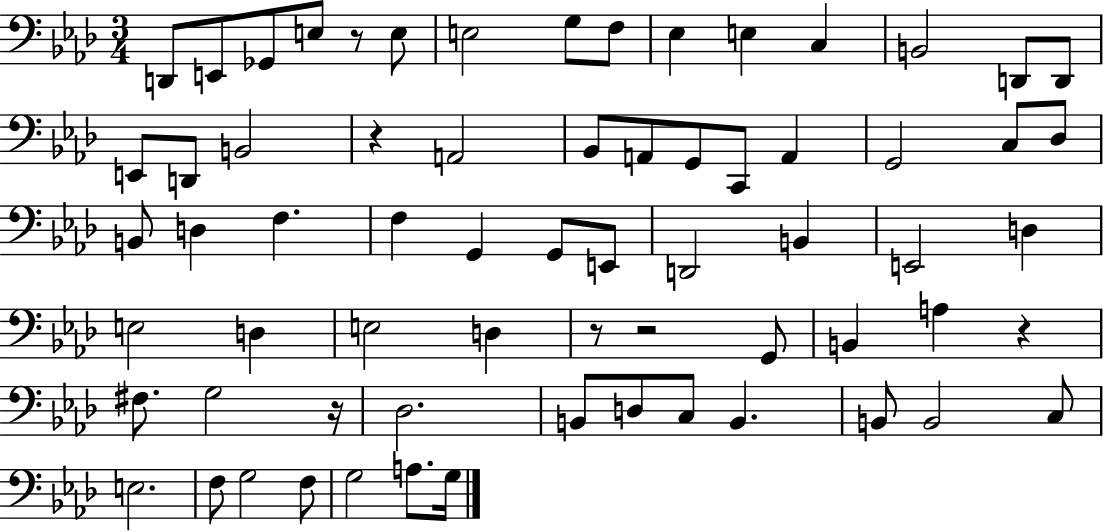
{
  \clef bass
  \numericTimeSignature
  \time 3/4
  \key aes \major
  d,8 e,8 ges,8 e8 r8 e8 | e2 g8 f8 | ees4 e4 c4 | b,2 d,8 d,8 | \break e,8 d,8 b,2 | r4 a,2 | bes,8 a,8 g,8 c,8 a,4 | g,2 c8 des8 | \break b,8 d4 f4. | f4 g,4 g,8 e,8 | d,2 b,4 | e,2 d4 | \break e2 d4 | e2 d4 | r8 r2 g,8 | b,4 a4 r4 | \break fis8. g2 r16 | des2. | b,8 d8 c8 b,4. | b,8 b,2 c8 | \break e2. | f8 g2 f8 | g2 a8. g16 | \bar "|."
}